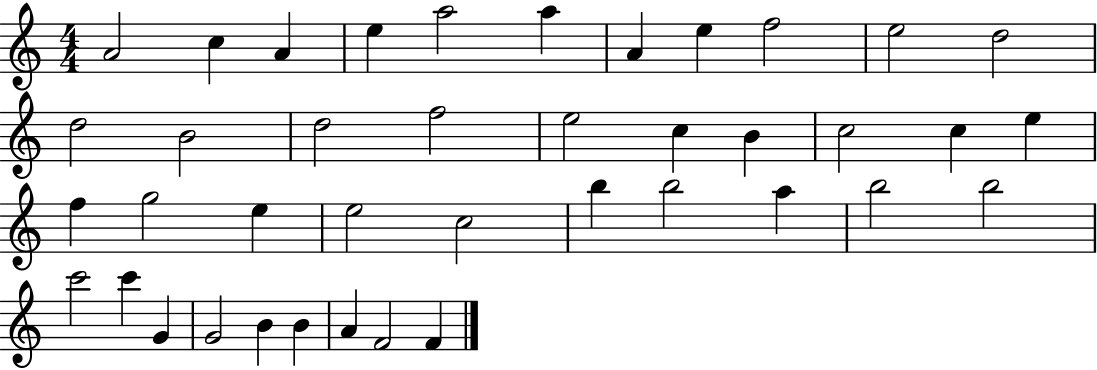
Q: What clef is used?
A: treble